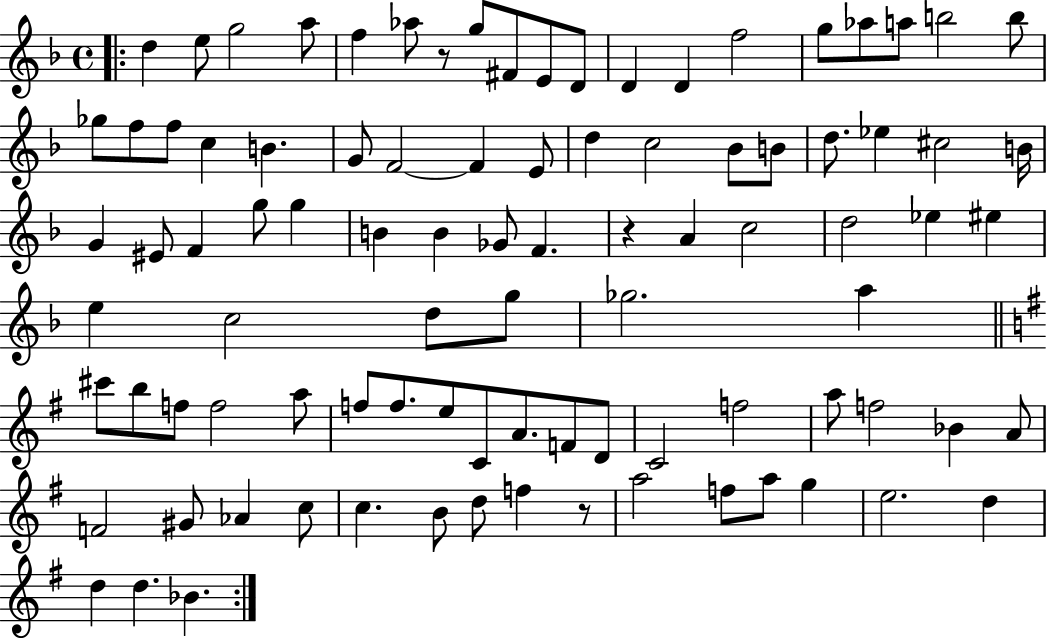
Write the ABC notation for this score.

X:1
T:
M:C
L:1/8
K:F
|: d2 e g4 a | f2 _a z g ^F E D | D2 D2 f4 | g _a =a =b4 =b |
_g f f c2 =B3 | G F4- F2 E | d2 c4 B =B | d3/2 _e2 ^c4 =B/2 |
G2 ^E F2 g g2 | =B2 =B2 _G F3 | z2 A2 c4 | d4 _e2 ^e2 |
e2 c4 d g | _g6 a2 ||
K:G
^c' b =f =f4 a | =f =f3/2 e C A3/2 =F D | C4 =f4 | a =f4 _B2 A |
=F4 ^G _A2 c | c3 B d =f2 z | a4 =f a g2 | e6 d2 |
d2 d3 _B3 :|